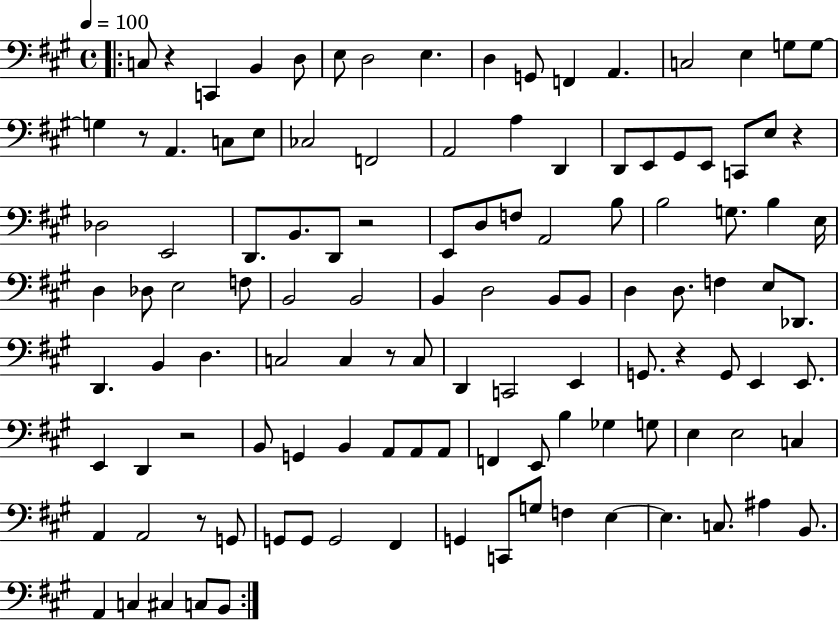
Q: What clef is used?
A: bass